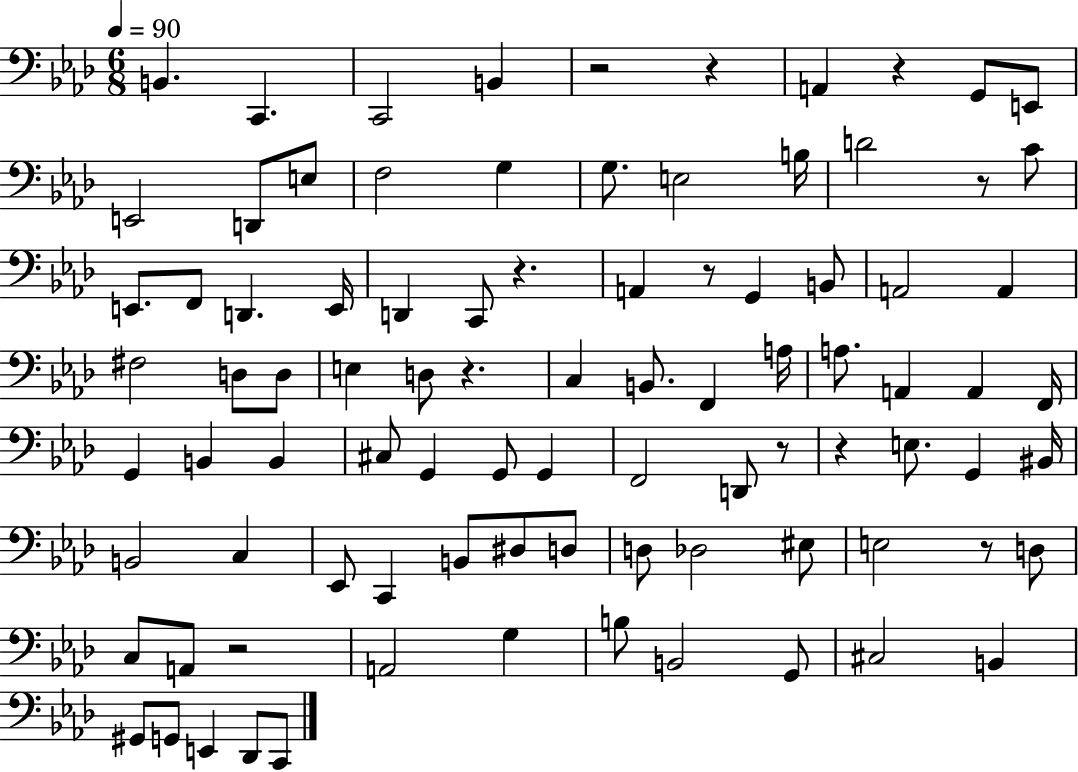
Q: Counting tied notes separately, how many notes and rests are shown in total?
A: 90